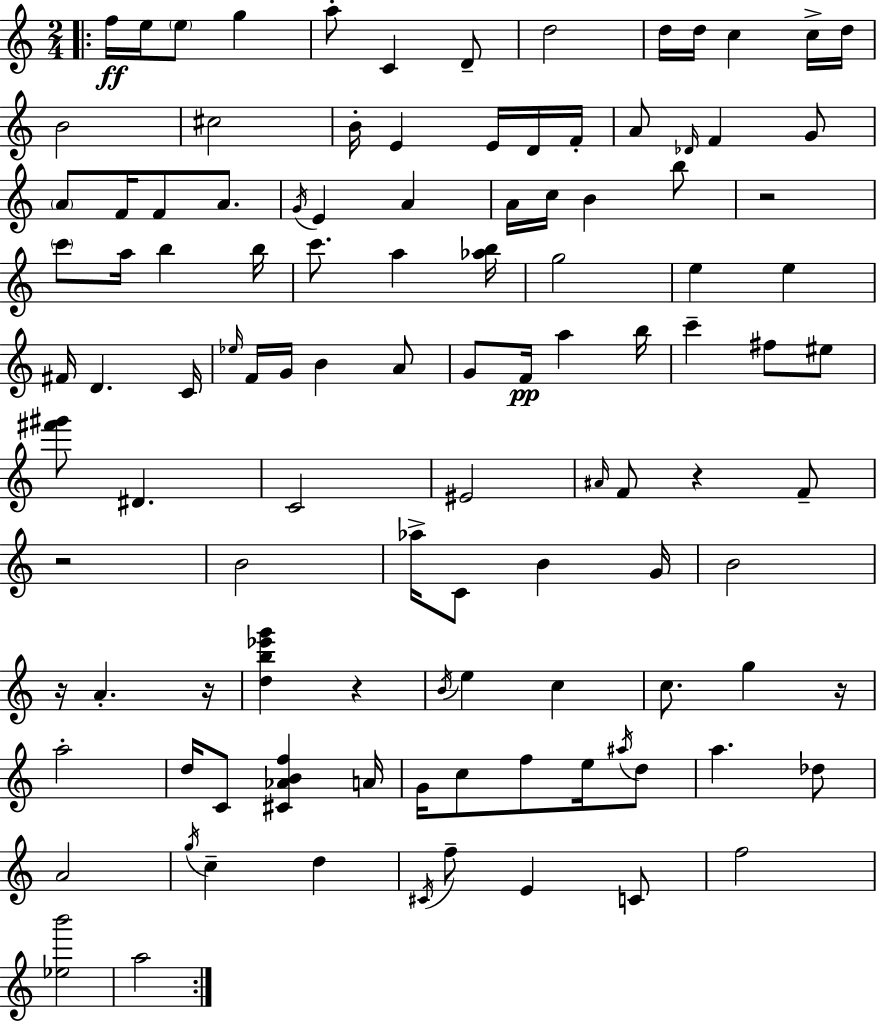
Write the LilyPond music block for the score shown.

{
  \clef treble
  \numericTimeSignature
  \time 2/4
  \key c \major
  \repeat volta 2 { \bar ".|:" f''16\ff e''16 \parenthesize e''8 g''4 | a''8-. c'4 d'8-- | d''2 | d''16 d''16 c''4 c''16-> d''16 | \break b'2 | cis''2 | b'16-. e'4 e'16 d'16 f'16-. | a'8 \grace { des'16 } f'4 g'8 | \break \parenthesize a'8 f'16 f'8 a'8. | \acciaccatura { g'16 } e'4 a'4 | a'16 c''16 b'4 b''8 | r2 | \break \parenthesize c'''8 a''16 b''4 b''16 | c'''8. a''4 <aes'' b''>16 | g''2 | e''4 e''4 | \break fis'16 d'4. c'16 | \grace { ees''16 } f'16 g'16 b'4 a'8 | g'8 f'16\pp a''4 b''16 | c'''4-- fis''8 eis''8 | \break <fis''' gis'''>8 dis'4. | c'2 | eis'2 | \grace { ais'16 } f'8 r4 f'8-- | \break r2 | b'2 | aes''16-> c'8 b'4 g'16 | b'2 | \break r16 a'4.-. r16 | <d'' b'' ees''' g'''>4 r4 | \acciaccatura { b'16 } e''4 c''4 | c''8. g''4 r16 | \break a''2-. | d''16 c'8 <cis' aes' b' f''>4 a'16 | g'16 c''8 f''8 e''16 \acciaccatura { ais''16 } d''8 | a''4. des''8 | \break a'2 | \acciaccatura { g''16 } c''4-- d''4 | \acciaccatura { cis'16 } f''8-- e'4 c'8 | f''2 | \break <ees'' b'''>2 | a''2 | }
}